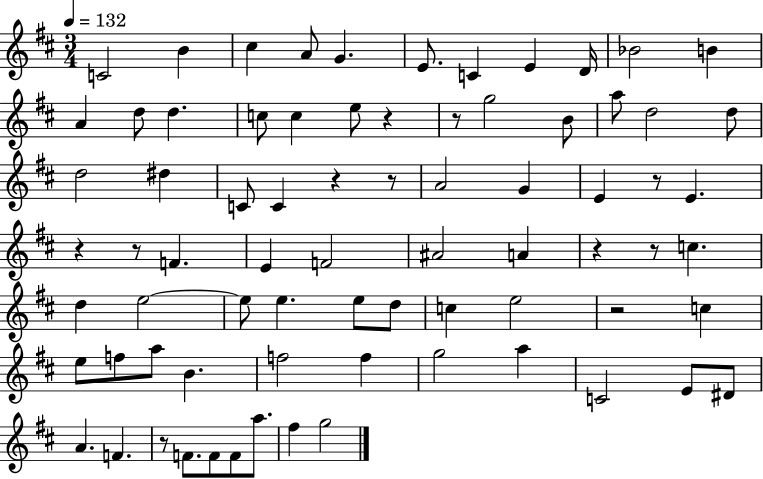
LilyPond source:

{
  \clef treble
  \numericTimeSignature
  \time 3/4
  \key d \major
  \tempo 4 = 132
  c'2 b'4 | cis''4 a'8 g'4. | e'8. c'4 e'4 d'16 | bes'2 b'4 | \break a'4 d''8 d''4. | c''8 c''4 e''8 r4 | r8 g''2 b'8 | a''8 d''2 d''8 | \break d''2 dis''4 | c'8 c'4 r4 r8 | a'2 g'4 | e'4 r8 e'4. | \break r4 r8 f'4. | e'4 f'2 | ais'2 a'4 | r4 r8 c''4. | \break d''4 e''2~ | e''8 e''4. e''8 d''8 | c''4 e''2 | r2 c''4 | \break e''8 f''8 a''8 b'4. | f''2 f''4 | g''2 a''4 | c'2 e'8 dis'8 | \break a'4. f'4. | r8 f'8. f'8 f'8 a''8. | fis''4 g''2 | \bar "|."
}